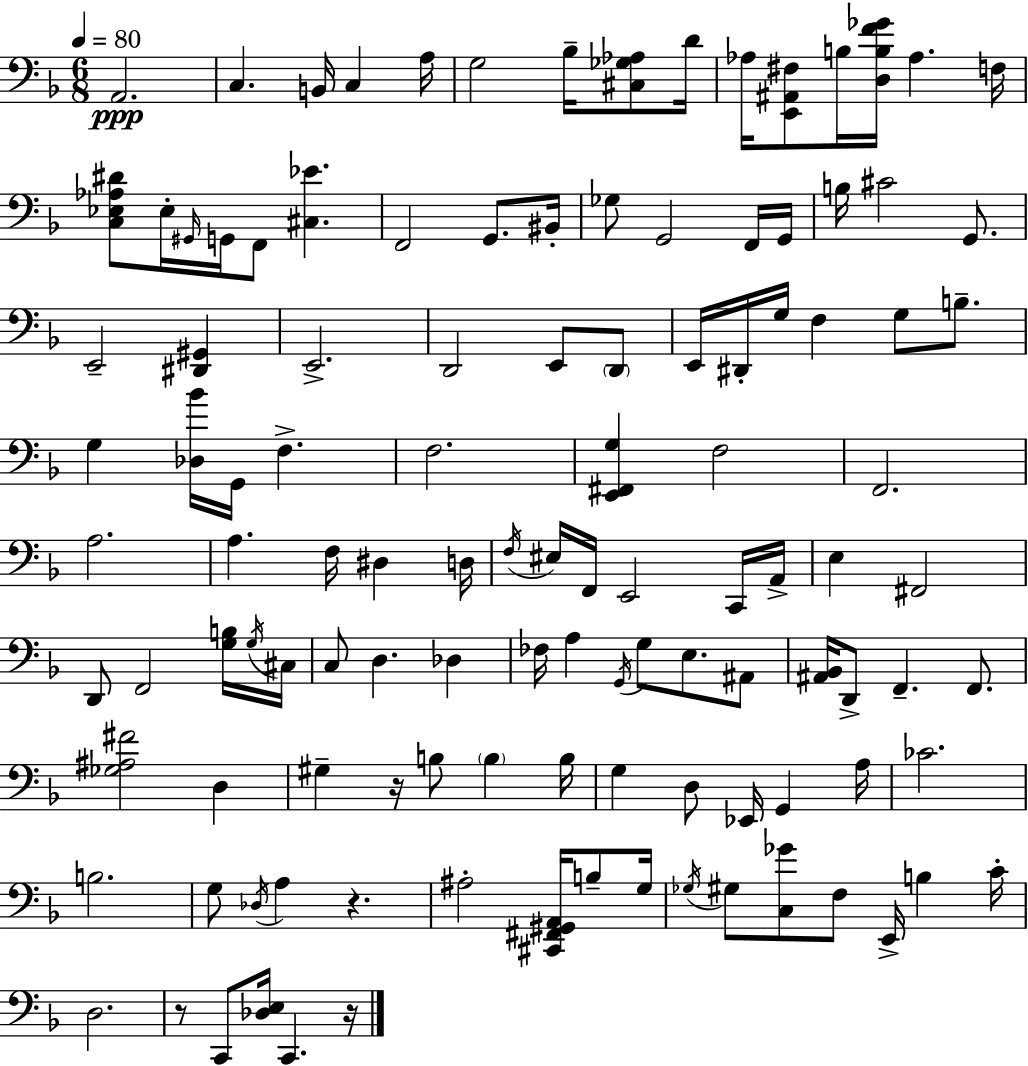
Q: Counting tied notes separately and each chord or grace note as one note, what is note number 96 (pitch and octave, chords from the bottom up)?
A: G3